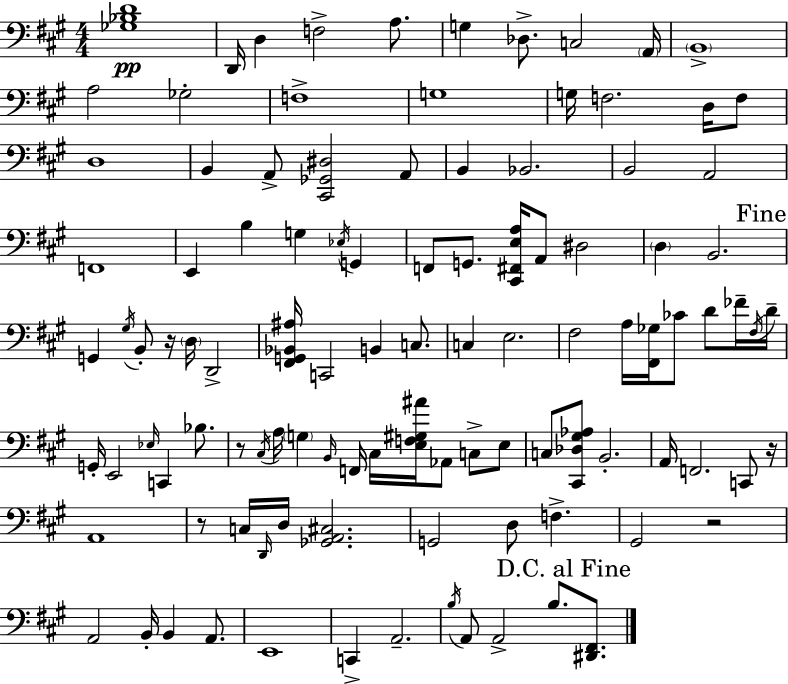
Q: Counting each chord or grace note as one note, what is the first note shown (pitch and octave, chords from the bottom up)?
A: [Gb3,Bb3,D4]